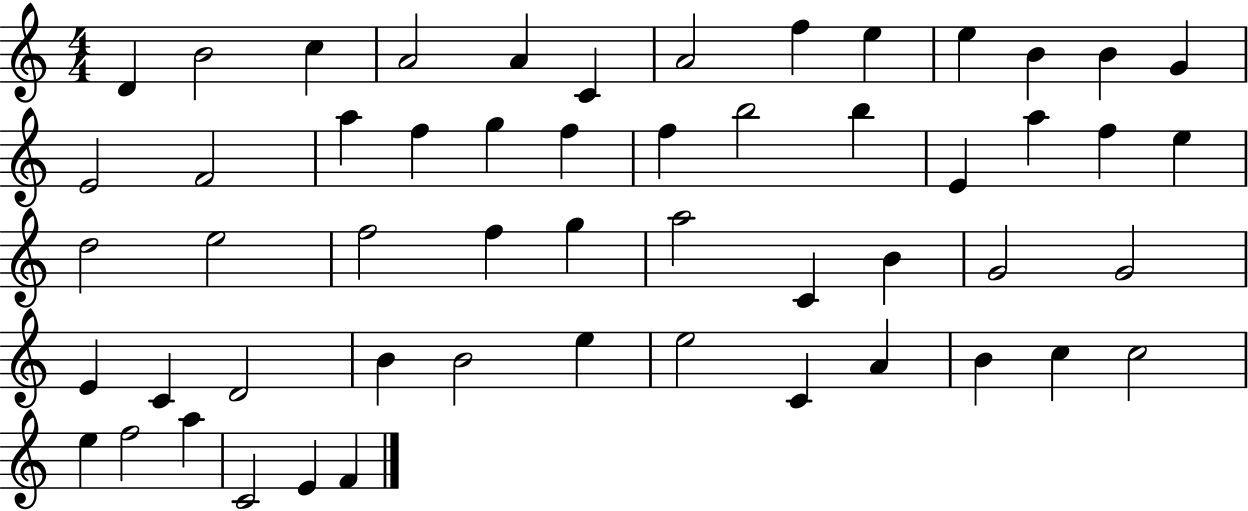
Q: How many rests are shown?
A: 0